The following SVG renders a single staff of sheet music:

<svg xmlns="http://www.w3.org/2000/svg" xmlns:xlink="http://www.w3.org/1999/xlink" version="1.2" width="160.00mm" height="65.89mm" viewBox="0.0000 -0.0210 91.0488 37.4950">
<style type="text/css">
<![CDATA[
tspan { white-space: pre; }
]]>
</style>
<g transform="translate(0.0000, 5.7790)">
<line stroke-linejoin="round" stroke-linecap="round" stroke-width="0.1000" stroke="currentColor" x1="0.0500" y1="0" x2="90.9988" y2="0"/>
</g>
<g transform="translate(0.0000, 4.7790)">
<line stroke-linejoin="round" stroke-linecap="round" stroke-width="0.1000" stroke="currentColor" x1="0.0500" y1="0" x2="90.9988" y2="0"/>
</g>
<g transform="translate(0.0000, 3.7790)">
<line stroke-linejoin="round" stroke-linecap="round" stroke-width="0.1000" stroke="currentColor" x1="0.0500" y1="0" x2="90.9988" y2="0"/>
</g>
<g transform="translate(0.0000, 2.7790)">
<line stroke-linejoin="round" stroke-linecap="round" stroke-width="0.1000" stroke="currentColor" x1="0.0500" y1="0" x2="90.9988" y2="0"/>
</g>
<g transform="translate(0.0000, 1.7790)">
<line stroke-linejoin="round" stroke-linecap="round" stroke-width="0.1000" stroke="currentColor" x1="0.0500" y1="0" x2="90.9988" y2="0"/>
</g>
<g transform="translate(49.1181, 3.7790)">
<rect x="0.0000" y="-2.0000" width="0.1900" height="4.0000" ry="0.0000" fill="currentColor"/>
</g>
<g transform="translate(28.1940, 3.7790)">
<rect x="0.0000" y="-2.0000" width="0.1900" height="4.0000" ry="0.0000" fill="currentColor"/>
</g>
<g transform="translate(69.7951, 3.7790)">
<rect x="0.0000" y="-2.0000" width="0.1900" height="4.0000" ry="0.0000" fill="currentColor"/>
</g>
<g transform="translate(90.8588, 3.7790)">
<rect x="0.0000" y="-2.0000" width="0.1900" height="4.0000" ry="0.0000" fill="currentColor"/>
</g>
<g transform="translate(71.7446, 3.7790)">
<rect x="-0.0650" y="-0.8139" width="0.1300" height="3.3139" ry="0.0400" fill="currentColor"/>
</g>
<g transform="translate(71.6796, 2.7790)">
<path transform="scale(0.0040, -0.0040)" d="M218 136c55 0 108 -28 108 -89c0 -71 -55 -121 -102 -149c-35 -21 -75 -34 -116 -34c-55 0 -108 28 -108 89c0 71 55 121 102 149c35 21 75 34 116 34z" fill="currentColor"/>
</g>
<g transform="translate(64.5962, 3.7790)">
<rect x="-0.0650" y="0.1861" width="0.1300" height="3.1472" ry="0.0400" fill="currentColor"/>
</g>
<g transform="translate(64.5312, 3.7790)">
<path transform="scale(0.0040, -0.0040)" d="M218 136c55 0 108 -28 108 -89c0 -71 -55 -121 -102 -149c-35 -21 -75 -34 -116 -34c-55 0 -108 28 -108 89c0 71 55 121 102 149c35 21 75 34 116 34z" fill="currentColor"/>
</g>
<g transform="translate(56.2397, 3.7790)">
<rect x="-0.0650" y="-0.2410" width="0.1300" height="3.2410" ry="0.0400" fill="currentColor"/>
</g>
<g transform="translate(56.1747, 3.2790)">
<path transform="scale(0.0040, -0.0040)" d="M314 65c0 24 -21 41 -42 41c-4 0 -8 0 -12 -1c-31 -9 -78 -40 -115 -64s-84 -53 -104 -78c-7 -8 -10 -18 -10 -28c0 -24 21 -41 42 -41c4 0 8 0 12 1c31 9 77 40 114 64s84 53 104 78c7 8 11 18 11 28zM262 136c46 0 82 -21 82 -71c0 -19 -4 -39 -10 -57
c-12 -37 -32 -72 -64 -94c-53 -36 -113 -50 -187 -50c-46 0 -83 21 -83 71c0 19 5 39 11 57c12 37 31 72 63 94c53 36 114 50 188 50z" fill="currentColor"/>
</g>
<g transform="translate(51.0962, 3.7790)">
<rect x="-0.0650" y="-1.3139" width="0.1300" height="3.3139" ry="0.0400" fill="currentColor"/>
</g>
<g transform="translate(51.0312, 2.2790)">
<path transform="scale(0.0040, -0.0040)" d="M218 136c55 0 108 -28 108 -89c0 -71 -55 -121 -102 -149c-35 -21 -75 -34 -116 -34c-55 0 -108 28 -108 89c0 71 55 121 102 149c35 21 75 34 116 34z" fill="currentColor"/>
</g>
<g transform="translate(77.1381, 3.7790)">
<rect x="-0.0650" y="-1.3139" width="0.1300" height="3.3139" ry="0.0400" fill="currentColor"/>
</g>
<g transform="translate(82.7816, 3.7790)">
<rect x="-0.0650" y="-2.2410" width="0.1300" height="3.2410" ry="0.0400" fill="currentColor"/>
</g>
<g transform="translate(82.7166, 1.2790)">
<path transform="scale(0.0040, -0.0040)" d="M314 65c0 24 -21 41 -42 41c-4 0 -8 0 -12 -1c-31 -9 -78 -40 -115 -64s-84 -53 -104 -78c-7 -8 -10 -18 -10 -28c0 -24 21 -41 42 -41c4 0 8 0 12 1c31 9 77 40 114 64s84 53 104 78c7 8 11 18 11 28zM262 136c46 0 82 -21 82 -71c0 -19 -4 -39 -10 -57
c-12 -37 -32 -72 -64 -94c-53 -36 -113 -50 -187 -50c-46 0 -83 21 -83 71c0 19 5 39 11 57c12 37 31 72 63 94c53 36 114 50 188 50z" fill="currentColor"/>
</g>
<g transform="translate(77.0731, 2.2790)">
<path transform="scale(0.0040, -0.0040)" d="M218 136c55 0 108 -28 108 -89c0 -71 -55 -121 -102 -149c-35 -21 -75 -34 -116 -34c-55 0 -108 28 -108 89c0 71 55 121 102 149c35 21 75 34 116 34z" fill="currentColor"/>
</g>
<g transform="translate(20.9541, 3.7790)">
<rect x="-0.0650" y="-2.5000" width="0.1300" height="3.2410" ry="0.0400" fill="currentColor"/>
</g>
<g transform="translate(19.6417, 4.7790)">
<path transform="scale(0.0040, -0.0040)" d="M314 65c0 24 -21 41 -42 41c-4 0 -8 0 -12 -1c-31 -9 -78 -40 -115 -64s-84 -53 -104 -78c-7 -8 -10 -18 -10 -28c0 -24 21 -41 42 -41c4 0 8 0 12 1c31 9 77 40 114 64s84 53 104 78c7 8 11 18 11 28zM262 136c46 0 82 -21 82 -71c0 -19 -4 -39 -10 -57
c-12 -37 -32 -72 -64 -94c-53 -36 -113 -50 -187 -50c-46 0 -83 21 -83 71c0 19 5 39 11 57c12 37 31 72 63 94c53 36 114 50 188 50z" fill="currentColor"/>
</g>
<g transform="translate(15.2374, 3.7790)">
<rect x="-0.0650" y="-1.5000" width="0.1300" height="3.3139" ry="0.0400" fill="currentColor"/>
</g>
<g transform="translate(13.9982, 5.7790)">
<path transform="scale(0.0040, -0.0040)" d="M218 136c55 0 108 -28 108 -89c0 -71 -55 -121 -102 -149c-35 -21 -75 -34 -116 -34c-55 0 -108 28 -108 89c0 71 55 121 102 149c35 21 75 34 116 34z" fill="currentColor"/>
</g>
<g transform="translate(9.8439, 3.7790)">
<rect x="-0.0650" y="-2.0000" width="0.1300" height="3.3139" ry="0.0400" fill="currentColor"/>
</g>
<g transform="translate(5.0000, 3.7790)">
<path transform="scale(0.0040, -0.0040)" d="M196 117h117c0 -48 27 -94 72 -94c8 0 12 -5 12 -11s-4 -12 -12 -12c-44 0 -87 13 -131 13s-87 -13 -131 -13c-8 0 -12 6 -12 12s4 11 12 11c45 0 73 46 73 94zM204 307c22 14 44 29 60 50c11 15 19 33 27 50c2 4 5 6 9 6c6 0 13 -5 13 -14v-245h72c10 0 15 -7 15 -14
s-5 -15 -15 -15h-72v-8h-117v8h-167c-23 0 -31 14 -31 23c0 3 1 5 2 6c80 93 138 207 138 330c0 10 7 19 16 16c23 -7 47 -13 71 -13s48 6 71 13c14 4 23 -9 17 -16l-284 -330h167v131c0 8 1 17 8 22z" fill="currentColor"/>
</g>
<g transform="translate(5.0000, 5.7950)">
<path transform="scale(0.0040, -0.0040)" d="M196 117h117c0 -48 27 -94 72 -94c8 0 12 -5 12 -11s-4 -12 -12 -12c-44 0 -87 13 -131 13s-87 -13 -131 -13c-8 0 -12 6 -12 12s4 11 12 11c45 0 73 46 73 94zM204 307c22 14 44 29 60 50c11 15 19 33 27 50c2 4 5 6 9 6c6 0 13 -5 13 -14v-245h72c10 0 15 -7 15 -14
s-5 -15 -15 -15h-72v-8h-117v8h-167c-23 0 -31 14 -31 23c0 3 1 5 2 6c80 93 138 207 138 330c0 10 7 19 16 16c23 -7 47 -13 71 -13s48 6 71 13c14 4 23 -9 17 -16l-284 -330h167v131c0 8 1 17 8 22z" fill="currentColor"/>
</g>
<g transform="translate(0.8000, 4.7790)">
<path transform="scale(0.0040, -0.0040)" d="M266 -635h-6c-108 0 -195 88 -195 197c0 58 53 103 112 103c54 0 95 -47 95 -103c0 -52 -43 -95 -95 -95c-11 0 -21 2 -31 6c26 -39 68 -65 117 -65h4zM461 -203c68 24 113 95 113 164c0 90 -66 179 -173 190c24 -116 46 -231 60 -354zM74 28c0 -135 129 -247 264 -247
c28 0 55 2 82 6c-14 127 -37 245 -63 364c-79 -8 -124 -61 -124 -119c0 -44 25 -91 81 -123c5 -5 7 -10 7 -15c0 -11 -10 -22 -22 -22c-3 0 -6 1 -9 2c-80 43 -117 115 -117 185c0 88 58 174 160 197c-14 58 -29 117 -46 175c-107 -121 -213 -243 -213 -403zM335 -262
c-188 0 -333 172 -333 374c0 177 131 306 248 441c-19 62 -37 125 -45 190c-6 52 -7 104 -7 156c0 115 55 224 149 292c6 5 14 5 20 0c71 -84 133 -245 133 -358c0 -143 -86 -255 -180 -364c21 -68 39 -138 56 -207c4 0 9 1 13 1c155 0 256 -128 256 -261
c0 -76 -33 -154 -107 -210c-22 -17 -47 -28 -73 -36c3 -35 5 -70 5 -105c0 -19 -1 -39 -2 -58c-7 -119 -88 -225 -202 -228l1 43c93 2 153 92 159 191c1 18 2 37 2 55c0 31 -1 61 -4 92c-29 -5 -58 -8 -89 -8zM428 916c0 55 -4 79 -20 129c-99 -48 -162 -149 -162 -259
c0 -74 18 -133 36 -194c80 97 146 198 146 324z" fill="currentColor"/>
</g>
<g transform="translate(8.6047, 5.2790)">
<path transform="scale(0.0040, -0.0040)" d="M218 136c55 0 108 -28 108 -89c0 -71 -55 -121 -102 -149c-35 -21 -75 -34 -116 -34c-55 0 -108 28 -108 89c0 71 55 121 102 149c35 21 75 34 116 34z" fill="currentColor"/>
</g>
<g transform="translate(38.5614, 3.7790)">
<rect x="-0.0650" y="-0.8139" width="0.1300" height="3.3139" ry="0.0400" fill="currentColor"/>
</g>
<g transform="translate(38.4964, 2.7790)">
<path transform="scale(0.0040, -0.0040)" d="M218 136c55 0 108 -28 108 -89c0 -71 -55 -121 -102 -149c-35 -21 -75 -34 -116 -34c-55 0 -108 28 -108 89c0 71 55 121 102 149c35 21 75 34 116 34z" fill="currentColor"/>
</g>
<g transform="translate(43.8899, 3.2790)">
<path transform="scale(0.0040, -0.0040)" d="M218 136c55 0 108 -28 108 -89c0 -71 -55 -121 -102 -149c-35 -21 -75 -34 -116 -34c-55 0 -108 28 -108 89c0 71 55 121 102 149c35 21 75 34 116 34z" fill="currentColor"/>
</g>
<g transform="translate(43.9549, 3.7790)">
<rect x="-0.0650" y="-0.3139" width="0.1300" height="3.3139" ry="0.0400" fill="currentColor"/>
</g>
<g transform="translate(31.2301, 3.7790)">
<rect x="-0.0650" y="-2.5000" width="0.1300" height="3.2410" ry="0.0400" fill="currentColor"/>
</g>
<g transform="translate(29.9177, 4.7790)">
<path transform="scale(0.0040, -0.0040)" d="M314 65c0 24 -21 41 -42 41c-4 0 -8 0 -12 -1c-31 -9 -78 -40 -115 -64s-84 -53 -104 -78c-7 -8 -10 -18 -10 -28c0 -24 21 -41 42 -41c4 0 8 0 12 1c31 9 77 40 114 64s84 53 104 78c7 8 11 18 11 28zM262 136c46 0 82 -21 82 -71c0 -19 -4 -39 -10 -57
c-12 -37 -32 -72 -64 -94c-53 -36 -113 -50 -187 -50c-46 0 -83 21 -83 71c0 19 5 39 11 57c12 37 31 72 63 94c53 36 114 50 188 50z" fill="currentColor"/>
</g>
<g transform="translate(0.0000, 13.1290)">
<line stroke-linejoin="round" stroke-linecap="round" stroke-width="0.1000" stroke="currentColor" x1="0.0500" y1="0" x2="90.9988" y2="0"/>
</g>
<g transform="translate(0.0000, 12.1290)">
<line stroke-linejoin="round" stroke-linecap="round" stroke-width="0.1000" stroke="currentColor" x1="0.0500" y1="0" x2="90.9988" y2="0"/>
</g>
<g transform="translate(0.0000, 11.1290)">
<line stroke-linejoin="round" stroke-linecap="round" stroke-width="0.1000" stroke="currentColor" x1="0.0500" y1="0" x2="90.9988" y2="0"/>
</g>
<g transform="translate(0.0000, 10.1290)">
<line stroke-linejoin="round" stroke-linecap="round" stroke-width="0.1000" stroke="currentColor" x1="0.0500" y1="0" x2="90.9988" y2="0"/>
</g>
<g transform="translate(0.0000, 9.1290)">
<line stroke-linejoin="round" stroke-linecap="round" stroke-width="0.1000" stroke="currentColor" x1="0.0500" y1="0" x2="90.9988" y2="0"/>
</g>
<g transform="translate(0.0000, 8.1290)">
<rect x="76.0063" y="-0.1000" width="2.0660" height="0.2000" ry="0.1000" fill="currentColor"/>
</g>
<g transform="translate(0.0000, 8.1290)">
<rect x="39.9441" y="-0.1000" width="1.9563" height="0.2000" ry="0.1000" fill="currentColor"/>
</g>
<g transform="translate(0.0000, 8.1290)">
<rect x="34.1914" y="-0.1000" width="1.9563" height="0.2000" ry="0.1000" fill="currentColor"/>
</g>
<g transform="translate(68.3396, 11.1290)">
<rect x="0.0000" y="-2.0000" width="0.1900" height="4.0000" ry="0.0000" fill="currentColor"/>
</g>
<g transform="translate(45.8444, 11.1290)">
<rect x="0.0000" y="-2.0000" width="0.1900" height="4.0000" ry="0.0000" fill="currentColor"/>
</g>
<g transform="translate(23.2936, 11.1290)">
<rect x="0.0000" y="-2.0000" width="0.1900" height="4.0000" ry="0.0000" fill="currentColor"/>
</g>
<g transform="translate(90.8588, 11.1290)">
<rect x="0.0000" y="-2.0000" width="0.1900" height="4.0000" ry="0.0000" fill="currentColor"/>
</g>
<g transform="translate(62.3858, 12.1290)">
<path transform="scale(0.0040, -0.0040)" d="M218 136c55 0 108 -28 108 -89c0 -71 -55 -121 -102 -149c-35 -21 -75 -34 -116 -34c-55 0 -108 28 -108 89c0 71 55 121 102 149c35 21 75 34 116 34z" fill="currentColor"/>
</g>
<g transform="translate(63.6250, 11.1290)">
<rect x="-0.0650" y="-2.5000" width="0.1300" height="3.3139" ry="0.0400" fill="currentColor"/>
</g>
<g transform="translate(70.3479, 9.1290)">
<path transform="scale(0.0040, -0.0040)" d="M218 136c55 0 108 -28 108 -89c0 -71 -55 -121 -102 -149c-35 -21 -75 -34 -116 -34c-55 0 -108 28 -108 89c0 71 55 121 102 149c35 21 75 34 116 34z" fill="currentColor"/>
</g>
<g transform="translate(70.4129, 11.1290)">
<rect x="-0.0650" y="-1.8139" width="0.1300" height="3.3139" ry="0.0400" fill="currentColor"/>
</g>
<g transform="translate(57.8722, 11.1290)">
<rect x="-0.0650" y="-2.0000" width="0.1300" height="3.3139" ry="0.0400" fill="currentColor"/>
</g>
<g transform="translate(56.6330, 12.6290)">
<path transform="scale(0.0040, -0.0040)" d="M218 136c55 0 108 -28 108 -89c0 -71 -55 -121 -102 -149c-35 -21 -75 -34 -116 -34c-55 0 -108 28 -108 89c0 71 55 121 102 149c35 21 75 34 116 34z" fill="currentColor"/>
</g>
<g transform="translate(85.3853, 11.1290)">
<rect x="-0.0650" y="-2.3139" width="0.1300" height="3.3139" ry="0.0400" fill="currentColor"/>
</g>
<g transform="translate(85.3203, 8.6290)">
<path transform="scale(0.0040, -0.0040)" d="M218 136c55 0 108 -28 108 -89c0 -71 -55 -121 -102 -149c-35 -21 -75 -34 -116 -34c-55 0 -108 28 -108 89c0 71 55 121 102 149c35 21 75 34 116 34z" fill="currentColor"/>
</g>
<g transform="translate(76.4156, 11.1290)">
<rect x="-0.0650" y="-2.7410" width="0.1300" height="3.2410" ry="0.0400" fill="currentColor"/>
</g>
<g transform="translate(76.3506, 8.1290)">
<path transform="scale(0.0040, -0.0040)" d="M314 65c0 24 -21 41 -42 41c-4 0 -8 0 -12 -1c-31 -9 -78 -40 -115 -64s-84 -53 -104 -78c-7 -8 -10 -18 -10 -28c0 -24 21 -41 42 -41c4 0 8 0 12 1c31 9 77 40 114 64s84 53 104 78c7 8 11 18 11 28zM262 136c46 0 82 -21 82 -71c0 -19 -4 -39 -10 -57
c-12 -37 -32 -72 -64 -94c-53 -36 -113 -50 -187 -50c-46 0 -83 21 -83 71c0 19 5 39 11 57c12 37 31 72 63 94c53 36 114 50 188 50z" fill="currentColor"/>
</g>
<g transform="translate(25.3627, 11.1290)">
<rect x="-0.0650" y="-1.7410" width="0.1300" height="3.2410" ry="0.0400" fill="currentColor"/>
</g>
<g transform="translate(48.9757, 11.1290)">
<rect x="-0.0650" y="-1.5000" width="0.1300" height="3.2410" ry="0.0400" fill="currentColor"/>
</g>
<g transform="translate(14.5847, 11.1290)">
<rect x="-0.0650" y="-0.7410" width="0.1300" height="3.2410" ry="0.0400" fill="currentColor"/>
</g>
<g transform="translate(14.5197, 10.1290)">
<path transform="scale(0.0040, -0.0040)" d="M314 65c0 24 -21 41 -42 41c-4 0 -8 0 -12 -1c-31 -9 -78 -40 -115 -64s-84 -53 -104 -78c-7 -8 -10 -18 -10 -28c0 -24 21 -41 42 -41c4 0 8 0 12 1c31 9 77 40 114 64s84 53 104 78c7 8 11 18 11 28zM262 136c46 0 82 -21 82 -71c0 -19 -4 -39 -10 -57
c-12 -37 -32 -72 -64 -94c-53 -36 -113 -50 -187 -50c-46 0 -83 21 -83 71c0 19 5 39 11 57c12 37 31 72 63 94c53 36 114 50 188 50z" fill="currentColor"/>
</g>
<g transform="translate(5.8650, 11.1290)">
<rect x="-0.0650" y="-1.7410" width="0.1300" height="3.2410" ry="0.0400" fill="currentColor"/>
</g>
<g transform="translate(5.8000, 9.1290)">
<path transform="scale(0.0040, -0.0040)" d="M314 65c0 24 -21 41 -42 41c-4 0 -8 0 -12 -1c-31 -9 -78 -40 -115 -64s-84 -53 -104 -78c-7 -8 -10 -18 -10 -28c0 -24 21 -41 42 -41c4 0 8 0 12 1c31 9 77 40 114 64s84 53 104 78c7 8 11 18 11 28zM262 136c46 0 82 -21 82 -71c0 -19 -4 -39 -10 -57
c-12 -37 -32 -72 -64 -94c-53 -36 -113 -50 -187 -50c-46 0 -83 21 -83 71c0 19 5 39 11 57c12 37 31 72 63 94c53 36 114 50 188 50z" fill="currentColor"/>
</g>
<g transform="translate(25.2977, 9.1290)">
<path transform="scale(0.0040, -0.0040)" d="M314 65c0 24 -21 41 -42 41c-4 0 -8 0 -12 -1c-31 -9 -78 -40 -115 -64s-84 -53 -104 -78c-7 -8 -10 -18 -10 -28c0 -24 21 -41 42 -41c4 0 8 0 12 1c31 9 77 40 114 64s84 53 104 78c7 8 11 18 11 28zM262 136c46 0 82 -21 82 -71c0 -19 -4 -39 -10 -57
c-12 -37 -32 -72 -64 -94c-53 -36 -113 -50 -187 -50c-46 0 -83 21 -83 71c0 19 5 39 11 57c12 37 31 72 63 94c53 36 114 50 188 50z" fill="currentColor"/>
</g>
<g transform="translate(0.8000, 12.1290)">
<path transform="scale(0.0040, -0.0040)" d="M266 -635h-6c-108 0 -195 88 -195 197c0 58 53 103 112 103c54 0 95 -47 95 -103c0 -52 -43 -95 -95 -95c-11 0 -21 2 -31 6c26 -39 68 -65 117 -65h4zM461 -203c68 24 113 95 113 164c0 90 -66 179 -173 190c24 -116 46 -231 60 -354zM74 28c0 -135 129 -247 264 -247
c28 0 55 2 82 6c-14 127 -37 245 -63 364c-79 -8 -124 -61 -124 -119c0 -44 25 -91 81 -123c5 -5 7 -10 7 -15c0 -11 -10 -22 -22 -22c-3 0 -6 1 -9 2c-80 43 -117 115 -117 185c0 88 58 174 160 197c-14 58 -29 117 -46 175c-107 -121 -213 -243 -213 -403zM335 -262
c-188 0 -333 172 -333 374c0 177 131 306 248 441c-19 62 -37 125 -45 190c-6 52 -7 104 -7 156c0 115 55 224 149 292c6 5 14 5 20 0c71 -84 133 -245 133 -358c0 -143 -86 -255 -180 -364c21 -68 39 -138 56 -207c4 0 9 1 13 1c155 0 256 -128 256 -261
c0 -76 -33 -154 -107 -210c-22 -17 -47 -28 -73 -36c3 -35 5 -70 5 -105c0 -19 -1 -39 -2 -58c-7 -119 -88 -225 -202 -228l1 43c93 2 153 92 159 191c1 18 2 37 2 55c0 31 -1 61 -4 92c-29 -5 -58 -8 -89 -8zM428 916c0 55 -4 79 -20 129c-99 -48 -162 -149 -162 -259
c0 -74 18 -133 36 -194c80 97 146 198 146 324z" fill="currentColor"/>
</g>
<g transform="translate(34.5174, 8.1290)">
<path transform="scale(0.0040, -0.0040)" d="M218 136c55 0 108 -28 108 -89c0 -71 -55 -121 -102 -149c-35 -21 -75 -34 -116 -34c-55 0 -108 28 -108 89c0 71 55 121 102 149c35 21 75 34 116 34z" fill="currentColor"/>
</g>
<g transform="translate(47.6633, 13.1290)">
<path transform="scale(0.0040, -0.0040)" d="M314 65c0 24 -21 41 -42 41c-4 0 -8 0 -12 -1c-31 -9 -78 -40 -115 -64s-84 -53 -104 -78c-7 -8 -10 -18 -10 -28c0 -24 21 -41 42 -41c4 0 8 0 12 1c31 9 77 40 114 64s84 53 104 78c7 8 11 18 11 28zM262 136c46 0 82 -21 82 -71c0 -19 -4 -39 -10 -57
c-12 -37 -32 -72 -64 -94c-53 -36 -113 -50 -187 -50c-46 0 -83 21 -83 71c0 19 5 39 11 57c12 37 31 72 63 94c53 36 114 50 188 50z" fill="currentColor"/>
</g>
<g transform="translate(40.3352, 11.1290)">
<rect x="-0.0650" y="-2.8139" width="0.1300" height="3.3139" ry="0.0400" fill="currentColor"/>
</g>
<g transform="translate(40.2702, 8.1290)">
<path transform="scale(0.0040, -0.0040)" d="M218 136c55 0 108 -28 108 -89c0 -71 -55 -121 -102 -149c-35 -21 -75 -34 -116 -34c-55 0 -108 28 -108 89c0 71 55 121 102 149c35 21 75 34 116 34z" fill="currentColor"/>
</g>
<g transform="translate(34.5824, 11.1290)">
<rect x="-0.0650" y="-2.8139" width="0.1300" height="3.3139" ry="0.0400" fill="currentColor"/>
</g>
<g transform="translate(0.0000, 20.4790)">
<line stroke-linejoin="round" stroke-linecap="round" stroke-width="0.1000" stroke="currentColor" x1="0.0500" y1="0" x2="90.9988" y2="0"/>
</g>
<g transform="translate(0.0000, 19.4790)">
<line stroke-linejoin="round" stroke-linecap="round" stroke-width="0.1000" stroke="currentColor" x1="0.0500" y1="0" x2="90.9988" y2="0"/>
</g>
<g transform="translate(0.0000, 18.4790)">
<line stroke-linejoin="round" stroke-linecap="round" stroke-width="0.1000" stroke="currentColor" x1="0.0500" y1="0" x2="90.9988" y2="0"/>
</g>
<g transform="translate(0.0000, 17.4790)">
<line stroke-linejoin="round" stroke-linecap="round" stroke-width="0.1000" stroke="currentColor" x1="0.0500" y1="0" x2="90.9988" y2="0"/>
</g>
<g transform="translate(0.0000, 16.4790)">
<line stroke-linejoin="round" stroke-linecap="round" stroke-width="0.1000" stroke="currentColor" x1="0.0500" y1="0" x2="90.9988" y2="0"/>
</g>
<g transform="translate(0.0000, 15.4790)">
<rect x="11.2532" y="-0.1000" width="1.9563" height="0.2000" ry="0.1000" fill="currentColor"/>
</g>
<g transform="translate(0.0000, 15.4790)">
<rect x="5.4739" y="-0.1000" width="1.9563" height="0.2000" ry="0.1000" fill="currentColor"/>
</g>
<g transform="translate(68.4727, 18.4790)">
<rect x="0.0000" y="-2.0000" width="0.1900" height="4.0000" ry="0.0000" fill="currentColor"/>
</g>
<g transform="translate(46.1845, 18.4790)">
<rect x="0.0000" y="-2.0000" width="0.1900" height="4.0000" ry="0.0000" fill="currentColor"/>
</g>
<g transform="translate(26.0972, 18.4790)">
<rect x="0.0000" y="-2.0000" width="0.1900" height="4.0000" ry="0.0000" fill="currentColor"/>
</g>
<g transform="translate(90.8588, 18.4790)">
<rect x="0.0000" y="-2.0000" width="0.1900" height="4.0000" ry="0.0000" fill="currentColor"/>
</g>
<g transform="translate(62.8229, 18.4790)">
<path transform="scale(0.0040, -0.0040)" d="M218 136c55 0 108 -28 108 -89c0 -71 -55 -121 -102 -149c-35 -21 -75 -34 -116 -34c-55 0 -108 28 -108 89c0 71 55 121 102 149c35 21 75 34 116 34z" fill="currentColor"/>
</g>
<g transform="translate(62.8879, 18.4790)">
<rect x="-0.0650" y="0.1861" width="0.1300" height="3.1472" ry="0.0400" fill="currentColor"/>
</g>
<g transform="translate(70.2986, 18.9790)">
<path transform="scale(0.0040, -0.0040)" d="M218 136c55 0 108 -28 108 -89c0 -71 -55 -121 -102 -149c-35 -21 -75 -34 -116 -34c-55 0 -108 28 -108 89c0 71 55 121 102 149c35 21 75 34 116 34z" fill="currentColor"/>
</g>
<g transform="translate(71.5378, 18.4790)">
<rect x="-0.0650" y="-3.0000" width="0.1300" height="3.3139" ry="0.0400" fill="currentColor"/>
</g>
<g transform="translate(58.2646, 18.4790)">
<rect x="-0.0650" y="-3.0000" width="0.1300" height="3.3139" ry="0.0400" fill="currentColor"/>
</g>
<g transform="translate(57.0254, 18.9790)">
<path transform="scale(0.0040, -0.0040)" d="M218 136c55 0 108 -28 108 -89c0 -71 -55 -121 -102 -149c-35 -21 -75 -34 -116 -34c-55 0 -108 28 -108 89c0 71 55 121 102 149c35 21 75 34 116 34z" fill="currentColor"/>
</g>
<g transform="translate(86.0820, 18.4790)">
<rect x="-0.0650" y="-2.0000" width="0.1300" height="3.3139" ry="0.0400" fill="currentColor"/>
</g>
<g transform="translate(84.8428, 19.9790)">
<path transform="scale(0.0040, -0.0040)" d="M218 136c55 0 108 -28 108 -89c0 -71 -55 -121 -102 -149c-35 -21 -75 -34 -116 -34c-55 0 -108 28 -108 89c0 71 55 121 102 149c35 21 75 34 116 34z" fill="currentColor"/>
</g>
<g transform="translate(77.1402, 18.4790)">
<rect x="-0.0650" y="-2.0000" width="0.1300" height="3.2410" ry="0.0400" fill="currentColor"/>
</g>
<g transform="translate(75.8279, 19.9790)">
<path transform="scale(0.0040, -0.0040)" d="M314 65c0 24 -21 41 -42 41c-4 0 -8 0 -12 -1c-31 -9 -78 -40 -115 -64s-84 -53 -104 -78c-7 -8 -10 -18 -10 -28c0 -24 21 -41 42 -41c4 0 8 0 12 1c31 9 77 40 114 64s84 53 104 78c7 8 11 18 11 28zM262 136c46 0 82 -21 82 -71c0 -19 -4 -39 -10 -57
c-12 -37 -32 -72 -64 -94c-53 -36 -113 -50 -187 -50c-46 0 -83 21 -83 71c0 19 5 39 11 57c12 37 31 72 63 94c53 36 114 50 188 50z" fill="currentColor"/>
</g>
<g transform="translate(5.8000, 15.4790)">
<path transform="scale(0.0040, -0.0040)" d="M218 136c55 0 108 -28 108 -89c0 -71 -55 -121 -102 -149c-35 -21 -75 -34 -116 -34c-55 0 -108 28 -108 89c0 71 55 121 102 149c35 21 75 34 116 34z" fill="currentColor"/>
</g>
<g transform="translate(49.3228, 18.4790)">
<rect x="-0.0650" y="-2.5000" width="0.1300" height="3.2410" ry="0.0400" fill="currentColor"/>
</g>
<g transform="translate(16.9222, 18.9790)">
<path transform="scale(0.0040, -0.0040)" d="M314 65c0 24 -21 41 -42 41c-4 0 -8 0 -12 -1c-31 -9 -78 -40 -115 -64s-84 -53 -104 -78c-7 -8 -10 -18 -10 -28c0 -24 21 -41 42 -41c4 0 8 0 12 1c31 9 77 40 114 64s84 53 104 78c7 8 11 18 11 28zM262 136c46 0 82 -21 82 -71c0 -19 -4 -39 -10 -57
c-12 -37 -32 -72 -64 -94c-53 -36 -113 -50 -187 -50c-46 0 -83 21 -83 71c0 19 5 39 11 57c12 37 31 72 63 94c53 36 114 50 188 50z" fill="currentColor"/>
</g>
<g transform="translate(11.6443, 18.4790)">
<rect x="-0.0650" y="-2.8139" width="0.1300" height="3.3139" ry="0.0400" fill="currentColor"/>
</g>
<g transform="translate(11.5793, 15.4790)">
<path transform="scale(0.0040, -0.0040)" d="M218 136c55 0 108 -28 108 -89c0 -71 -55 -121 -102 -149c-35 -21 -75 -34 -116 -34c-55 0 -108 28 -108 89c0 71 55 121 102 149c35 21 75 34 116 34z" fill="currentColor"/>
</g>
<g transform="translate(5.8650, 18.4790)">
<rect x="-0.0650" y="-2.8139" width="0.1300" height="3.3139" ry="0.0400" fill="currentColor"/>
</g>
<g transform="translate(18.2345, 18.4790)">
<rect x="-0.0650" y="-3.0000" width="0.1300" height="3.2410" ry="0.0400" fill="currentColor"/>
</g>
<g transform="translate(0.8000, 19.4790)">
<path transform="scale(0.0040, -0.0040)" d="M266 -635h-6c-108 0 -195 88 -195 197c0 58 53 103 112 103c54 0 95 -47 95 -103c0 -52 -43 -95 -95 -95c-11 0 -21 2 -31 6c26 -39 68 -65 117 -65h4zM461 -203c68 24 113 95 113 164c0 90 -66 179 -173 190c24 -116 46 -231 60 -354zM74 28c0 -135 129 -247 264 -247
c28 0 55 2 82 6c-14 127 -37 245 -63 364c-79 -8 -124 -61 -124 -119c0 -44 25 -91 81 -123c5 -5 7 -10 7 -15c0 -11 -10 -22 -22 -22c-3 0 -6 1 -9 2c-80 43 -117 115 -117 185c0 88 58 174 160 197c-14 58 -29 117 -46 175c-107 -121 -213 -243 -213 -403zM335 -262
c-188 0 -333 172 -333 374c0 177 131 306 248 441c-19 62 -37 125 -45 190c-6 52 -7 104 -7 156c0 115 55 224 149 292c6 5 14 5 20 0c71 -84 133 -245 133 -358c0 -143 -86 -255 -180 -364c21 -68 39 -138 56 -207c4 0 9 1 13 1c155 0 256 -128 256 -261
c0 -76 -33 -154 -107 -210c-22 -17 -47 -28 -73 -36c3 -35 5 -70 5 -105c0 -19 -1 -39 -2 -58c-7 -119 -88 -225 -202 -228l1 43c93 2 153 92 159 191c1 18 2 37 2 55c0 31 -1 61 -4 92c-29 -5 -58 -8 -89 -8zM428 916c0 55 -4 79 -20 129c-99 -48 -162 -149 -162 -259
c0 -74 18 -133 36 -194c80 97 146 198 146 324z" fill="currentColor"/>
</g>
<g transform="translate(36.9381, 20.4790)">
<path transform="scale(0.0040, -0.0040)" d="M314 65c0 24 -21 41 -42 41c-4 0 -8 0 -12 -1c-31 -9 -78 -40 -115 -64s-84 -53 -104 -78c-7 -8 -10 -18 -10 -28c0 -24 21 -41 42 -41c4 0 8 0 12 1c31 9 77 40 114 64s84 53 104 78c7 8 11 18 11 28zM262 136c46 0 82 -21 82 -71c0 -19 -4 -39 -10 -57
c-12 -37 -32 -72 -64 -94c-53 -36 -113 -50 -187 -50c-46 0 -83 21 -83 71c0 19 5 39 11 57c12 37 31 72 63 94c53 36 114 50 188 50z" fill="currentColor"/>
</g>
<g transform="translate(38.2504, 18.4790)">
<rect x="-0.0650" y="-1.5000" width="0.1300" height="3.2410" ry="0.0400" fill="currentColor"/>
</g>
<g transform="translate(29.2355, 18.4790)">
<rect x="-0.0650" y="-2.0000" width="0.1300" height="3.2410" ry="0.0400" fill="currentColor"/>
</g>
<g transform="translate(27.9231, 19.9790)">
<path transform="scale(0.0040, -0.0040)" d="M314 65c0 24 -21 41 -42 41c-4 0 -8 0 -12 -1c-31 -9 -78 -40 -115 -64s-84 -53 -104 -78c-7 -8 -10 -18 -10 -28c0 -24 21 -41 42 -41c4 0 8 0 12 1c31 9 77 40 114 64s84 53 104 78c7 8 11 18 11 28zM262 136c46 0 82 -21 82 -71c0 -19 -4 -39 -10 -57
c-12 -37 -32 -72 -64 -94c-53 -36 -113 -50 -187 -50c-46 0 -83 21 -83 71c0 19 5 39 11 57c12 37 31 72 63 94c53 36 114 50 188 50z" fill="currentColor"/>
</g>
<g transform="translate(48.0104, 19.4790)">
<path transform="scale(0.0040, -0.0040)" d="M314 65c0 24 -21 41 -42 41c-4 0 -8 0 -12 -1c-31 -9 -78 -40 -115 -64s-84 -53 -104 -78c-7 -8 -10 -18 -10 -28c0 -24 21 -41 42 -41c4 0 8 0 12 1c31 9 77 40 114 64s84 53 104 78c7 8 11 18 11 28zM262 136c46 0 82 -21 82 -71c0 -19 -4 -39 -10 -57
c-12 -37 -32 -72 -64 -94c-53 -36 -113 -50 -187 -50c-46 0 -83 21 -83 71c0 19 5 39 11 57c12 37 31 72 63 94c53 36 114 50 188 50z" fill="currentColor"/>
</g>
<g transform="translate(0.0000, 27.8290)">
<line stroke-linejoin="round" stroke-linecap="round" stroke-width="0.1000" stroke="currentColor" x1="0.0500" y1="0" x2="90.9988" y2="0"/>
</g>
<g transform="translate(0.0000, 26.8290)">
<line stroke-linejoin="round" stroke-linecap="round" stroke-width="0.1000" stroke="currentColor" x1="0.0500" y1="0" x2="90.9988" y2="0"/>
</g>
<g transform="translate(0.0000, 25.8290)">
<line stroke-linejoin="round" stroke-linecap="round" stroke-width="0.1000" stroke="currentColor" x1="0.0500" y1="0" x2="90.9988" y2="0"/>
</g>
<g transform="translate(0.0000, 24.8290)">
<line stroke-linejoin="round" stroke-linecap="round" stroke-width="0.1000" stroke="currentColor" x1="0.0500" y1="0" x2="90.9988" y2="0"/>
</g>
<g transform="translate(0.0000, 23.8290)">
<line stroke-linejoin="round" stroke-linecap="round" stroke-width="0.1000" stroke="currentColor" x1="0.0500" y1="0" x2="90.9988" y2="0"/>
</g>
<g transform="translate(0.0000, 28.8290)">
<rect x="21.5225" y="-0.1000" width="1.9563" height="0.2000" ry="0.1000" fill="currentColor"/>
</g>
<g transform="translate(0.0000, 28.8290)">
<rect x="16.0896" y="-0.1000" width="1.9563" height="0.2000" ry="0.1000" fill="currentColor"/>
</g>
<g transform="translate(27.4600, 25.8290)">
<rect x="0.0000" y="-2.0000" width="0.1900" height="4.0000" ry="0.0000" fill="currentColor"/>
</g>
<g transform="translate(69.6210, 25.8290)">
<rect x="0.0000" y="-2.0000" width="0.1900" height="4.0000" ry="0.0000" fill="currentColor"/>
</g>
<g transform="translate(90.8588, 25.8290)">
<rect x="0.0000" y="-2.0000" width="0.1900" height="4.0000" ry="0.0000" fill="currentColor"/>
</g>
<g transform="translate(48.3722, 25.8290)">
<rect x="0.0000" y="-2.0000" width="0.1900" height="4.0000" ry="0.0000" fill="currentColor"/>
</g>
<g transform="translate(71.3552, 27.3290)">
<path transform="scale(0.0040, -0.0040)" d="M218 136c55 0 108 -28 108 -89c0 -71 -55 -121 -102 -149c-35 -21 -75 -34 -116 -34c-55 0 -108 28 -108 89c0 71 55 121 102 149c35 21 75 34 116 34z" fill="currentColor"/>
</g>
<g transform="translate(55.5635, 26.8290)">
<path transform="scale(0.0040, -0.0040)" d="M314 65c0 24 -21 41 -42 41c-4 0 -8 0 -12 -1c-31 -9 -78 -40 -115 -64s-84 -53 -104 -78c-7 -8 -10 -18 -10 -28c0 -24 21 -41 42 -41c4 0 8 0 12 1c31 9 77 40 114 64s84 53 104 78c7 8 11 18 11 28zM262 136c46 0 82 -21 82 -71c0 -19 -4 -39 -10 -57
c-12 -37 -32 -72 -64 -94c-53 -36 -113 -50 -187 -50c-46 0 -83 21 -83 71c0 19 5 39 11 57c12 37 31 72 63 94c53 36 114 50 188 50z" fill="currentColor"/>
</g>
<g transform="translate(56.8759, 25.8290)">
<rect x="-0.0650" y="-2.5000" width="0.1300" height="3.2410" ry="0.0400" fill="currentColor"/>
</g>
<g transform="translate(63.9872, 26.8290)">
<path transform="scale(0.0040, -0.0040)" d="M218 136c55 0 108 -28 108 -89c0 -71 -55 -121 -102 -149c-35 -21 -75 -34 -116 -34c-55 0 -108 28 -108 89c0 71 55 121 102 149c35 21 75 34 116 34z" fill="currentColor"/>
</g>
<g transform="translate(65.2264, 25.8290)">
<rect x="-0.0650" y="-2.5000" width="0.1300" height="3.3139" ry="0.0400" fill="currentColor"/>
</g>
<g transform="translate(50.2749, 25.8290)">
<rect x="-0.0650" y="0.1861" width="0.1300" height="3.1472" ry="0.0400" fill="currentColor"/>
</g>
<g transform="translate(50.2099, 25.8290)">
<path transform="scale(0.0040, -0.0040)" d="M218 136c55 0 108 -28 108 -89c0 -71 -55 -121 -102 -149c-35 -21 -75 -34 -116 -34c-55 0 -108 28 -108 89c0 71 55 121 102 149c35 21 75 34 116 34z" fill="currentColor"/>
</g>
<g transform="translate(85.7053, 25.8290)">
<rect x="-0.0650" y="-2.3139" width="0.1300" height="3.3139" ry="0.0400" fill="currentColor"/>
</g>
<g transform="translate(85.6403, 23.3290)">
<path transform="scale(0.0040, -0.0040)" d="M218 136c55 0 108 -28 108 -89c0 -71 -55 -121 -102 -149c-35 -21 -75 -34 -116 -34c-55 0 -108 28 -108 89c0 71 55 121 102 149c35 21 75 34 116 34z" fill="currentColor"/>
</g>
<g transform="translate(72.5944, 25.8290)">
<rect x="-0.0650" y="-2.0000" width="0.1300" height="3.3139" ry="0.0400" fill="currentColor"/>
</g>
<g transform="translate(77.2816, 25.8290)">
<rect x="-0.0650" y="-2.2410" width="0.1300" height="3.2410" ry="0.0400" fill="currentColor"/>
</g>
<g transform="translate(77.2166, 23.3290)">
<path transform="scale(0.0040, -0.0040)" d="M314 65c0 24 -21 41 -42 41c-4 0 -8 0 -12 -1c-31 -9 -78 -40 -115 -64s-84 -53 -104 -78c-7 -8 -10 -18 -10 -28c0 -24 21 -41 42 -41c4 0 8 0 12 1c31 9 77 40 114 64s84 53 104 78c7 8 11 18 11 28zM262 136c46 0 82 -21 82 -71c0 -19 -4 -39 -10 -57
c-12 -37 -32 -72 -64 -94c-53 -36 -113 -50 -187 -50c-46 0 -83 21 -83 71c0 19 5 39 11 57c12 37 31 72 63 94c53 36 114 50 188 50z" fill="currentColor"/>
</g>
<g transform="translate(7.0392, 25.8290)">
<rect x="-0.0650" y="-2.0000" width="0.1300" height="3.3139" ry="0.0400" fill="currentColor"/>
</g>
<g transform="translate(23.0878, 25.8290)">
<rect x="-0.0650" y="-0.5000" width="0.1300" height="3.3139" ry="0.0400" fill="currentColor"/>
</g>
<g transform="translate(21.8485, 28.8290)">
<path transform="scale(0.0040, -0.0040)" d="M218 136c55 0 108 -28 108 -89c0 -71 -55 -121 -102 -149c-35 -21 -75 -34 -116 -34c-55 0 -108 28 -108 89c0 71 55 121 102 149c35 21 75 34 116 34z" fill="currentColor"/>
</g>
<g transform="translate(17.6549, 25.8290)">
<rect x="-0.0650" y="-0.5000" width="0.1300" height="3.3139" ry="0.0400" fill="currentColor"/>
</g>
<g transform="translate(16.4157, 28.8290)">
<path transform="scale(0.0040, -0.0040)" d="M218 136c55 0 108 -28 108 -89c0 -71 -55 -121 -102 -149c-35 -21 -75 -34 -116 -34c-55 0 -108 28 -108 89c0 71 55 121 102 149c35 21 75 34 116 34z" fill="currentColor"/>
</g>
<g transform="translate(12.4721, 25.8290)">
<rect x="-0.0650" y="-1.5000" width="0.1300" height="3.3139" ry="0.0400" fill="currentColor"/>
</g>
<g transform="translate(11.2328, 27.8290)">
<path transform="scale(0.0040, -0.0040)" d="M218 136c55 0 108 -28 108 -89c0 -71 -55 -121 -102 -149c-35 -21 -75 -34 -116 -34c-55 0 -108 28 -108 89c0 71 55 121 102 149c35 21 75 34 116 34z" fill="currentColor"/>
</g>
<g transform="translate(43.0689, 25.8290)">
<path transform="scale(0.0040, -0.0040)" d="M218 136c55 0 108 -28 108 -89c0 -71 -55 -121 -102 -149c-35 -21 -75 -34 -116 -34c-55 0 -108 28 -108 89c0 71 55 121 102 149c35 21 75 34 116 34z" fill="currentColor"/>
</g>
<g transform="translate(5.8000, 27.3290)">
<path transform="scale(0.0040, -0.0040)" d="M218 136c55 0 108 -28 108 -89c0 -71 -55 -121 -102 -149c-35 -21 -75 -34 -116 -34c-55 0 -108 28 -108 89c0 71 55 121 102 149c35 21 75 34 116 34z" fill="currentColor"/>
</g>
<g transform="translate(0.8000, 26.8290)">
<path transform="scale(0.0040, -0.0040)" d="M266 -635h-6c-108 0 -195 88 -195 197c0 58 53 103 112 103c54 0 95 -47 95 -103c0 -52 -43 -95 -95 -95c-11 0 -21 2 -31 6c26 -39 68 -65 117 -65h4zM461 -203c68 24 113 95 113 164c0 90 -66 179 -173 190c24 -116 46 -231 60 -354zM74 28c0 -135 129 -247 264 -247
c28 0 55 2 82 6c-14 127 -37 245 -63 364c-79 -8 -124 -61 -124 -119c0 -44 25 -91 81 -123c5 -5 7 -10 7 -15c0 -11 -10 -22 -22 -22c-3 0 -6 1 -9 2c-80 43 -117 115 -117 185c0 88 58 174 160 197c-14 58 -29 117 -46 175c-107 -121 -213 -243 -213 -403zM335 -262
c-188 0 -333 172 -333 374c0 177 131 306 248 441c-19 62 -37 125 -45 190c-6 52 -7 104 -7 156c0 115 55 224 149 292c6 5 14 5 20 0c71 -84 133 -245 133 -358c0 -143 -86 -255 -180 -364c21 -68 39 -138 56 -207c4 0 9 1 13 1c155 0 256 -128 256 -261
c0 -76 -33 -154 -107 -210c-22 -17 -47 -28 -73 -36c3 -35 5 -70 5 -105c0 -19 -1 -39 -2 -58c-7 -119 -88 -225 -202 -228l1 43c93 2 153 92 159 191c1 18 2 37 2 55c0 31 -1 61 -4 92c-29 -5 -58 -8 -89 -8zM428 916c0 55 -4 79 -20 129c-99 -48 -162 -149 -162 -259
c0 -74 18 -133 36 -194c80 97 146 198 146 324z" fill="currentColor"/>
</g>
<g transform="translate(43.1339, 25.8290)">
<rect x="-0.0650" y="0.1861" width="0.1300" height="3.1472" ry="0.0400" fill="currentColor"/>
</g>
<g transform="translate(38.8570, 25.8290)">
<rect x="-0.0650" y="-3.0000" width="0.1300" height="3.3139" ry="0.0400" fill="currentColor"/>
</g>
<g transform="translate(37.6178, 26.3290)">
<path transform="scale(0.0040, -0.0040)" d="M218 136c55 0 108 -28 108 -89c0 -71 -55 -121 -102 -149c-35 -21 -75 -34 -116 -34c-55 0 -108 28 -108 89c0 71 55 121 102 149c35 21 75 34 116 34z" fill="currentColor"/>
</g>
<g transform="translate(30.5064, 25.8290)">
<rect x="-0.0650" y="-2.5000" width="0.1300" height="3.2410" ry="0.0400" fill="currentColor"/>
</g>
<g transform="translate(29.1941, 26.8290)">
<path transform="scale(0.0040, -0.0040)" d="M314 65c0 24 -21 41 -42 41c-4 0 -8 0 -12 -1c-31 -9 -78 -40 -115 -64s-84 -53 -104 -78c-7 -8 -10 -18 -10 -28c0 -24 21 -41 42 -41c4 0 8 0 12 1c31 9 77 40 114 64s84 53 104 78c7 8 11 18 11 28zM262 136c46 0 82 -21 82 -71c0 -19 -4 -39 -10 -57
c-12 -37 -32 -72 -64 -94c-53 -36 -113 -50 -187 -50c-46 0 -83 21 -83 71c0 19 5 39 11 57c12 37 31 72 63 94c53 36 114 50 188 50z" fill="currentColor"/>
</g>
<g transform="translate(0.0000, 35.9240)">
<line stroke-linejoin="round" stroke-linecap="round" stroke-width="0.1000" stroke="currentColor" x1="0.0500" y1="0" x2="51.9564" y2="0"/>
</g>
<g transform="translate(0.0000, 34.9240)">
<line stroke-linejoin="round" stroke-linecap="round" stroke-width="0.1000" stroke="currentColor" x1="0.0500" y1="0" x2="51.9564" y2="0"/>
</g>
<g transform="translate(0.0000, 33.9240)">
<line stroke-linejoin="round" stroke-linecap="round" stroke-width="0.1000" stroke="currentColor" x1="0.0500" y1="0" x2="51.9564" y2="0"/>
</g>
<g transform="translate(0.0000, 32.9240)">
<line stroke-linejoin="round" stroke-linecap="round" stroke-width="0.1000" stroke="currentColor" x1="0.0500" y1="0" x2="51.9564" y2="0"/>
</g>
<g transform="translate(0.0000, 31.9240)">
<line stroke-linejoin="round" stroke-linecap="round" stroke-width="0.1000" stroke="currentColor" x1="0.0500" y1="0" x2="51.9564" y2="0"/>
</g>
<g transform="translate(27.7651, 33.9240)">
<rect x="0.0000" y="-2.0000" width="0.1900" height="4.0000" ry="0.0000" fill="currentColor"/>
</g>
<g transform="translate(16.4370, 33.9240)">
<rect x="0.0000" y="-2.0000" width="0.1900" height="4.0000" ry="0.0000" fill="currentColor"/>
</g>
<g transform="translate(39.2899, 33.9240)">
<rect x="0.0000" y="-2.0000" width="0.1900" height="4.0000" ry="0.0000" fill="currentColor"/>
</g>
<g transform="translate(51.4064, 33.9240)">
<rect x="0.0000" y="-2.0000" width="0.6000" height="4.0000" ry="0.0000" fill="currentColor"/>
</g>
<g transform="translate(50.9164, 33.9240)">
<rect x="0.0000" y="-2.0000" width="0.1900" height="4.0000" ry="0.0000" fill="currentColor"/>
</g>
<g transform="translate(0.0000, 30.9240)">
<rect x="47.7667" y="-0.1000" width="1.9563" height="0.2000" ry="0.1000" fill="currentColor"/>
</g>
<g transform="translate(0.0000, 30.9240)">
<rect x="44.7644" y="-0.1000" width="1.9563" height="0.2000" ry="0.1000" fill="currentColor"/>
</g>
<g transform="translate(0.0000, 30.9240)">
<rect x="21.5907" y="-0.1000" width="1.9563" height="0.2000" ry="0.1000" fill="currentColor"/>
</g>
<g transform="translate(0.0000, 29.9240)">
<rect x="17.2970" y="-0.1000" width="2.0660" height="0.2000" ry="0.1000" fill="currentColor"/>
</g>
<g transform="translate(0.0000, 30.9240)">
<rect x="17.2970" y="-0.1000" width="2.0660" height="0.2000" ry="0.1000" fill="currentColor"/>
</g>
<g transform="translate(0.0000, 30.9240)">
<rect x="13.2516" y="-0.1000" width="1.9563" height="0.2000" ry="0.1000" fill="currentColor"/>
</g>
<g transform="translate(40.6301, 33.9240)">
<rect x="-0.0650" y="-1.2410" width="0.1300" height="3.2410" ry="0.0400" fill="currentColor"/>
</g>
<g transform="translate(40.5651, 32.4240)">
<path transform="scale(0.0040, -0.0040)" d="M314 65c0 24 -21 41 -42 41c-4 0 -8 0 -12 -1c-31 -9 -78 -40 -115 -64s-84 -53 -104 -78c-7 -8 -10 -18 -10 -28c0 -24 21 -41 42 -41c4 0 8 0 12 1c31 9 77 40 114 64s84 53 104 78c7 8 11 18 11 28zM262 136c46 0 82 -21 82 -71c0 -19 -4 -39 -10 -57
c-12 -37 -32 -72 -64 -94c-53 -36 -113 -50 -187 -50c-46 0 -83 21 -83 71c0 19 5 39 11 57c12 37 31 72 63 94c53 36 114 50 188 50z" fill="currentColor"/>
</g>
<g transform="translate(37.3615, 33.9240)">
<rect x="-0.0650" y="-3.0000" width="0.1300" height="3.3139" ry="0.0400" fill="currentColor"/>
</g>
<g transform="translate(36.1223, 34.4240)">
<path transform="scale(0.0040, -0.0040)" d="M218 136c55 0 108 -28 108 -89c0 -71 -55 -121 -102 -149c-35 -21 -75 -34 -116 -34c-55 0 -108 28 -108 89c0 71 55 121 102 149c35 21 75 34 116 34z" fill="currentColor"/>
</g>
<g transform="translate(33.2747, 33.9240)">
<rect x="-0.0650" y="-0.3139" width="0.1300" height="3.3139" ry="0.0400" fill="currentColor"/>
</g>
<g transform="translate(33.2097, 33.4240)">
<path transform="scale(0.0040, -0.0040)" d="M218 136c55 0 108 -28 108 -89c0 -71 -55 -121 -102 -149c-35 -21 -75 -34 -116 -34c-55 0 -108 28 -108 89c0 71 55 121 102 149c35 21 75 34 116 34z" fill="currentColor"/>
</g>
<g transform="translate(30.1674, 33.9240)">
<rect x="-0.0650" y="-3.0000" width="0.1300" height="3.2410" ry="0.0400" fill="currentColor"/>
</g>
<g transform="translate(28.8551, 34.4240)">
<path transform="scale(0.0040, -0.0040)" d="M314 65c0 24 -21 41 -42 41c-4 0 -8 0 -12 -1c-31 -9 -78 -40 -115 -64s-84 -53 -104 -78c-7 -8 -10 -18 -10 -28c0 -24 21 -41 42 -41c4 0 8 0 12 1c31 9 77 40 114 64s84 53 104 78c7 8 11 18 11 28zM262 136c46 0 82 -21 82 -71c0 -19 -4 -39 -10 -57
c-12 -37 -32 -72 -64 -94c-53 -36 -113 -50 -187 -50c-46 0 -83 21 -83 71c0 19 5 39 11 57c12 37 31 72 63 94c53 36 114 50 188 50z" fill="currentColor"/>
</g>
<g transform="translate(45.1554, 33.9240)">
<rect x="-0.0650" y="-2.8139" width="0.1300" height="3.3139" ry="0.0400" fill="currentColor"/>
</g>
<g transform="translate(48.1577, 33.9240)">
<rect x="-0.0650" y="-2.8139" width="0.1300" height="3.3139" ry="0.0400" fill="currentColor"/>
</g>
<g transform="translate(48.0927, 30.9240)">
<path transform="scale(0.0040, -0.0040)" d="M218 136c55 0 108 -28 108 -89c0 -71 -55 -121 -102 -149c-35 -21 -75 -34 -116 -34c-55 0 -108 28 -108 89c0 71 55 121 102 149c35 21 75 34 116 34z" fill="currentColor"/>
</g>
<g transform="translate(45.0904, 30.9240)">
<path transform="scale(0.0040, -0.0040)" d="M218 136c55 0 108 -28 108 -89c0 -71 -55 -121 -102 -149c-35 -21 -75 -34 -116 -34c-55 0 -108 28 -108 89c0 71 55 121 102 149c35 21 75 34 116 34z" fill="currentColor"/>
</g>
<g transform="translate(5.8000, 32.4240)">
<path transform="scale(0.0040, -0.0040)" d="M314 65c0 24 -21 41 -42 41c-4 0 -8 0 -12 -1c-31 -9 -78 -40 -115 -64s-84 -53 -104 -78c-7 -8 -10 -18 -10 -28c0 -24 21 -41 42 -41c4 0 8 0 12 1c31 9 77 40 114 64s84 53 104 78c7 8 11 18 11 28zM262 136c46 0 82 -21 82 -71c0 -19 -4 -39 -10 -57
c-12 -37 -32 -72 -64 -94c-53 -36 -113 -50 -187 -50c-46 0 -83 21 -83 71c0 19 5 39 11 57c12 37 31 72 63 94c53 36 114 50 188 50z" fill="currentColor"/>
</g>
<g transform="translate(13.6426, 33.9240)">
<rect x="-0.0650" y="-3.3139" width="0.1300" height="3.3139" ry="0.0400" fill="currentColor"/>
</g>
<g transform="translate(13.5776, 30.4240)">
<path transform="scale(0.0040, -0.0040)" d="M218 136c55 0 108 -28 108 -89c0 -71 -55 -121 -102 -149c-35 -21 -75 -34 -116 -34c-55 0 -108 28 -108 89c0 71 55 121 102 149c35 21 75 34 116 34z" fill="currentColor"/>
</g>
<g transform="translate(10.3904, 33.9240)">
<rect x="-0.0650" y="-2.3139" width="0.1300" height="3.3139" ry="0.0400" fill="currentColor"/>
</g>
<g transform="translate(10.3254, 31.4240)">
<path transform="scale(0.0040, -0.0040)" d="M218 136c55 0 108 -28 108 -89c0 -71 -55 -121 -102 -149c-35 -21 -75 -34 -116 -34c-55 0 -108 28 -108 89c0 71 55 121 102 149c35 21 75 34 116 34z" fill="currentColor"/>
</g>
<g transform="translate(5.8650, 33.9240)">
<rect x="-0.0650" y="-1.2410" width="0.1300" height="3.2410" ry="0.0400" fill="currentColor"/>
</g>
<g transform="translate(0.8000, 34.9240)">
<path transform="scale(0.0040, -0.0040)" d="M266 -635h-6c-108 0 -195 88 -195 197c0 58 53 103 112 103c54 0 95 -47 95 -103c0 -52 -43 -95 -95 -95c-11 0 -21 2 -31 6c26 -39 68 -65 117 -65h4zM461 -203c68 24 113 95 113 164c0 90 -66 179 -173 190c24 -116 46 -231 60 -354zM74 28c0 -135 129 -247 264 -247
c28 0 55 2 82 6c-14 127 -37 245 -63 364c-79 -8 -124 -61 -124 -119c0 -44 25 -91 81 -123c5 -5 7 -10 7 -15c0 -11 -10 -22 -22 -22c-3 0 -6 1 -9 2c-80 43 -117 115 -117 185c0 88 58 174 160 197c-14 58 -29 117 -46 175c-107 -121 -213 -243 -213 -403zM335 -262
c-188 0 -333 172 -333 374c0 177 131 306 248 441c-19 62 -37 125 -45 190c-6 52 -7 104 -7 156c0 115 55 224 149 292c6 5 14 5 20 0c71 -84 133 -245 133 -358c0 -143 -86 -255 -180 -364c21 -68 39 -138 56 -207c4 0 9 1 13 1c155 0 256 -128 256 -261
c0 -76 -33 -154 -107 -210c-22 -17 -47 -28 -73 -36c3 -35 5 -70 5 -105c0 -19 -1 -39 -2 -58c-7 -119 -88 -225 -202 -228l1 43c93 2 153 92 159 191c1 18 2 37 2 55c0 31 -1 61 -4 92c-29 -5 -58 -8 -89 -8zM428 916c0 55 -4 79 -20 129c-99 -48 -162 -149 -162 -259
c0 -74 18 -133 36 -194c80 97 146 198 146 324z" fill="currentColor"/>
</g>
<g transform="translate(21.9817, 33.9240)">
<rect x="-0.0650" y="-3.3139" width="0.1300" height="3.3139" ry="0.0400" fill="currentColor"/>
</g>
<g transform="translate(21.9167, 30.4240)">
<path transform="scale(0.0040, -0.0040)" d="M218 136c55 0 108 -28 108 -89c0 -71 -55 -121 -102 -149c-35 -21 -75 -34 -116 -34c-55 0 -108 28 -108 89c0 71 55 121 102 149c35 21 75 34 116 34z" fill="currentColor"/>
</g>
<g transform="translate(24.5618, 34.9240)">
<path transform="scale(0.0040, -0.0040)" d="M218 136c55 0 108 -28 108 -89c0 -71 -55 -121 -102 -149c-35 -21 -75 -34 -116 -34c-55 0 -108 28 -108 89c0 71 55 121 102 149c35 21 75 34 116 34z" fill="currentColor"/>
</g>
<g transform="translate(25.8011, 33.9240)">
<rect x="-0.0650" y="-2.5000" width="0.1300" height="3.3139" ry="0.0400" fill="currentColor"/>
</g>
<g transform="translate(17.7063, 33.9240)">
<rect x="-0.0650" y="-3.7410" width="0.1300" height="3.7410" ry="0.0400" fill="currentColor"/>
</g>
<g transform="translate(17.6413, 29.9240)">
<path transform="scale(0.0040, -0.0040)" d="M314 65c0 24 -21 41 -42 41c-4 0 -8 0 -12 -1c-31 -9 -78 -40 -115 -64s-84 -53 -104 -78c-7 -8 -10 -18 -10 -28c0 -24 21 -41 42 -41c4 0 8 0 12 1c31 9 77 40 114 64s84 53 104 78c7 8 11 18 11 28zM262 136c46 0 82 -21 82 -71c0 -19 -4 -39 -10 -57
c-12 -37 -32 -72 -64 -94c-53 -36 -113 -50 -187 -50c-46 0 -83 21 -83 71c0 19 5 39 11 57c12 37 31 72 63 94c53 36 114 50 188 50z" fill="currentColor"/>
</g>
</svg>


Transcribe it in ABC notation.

X:1
T:
M:4/4
L:1/8
K:C
F2 E2 G4 | G4 d2 c2 | e2 c4 B2 | d2 e2 g4 |
f4 d4 | f4 a2 a2 | E4 F2 G2 | f2 a4 g2 |
a2 a2 A4 | F4 E4 | G4 A2 B2 | A2 F4 F2 |
F2 E2 C2 C2 | G4 A2 B2 | B2 G4 G2 | F2 g4 g2 |
e4 g2 b2 | c'4 b2 G2 | A4 c2 A2 | e4 a2 a2 |]